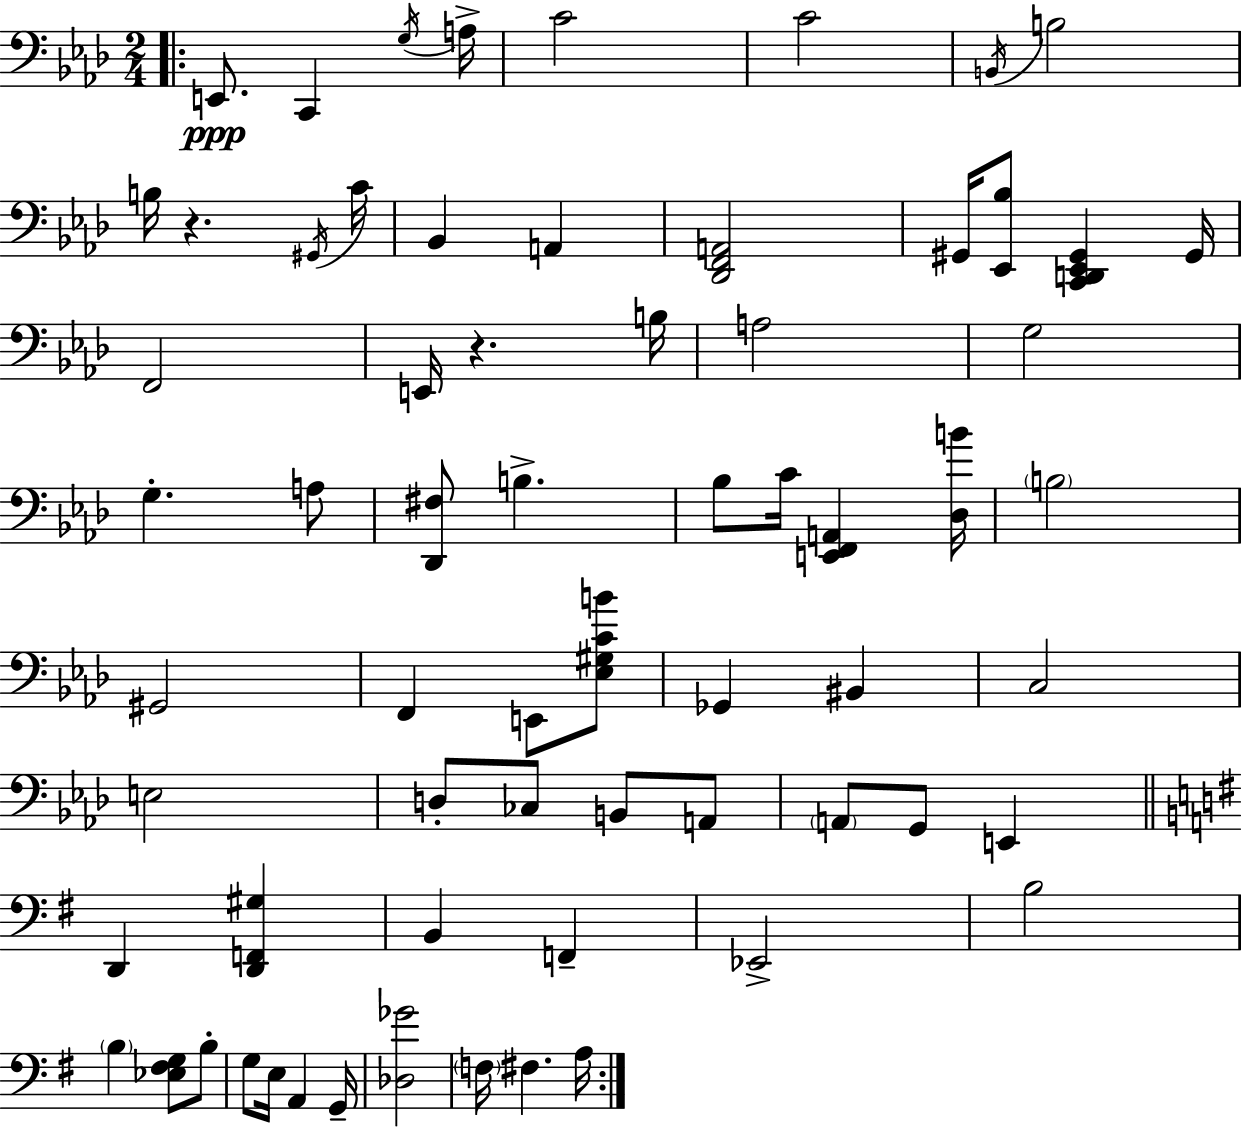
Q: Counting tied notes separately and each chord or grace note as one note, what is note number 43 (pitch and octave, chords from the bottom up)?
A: B2